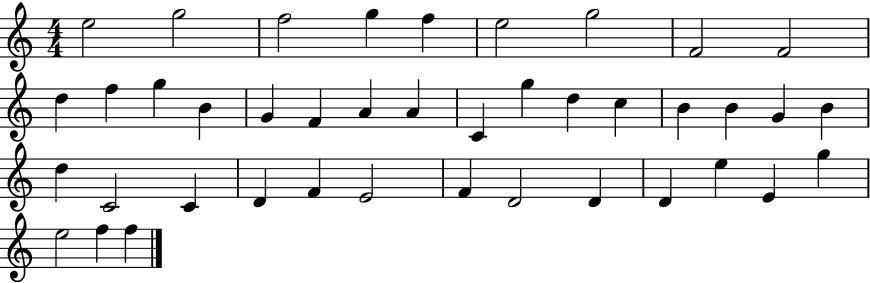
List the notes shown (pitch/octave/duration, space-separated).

E5/h G5/h F5/h G5/q F5/q E5/h G5/h F4/h F4/h D5/q F5/q G5/q B4/q G4/q F4/q A4/q A4/q C4/q G5/q D5/q C5/q B4/q B4/q G4/q B4/q D5/q C4/h C4/q D4/q F4/q E4/h F4/q D4/h D4/q D4/q E5/q E4/q G5/q E5/h F5/q F5/q